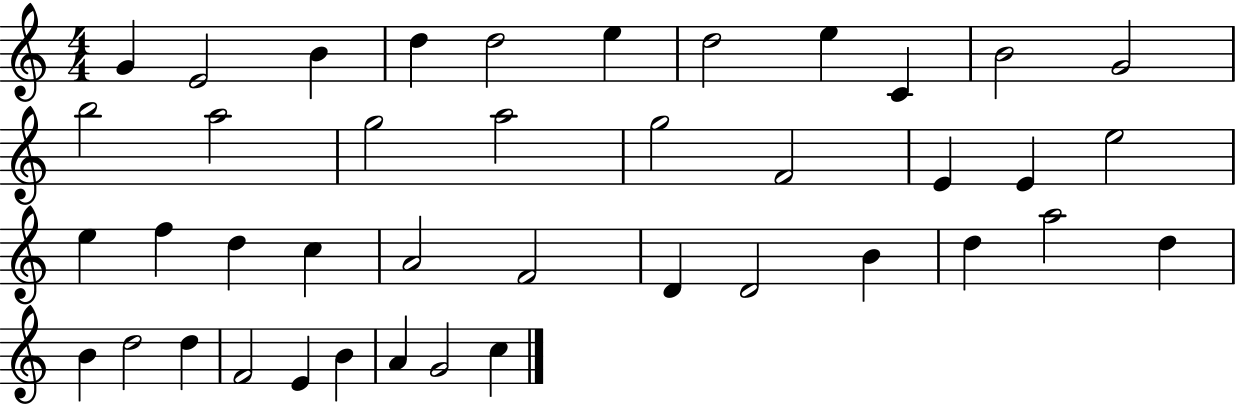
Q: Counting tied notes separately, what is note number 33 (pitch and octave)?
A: B4